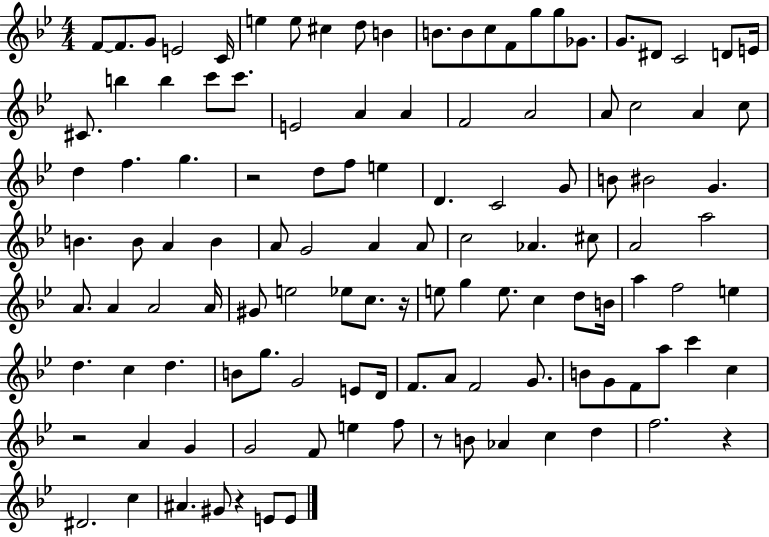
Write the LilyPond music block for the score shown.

{
  \clef treble
  \numericTimeSignature
  \time 4/4
  \key bes \major
  f'8~ f'8. g'8 e'2 c'16 | e''4 e''8 cis''4 d''8 b'4 | b'8. b'8 c''8 f'8 g''8 g''8 ges'8. | g'8. dis'8 c'2 d'8 e'16 | \break cis'8. b''4 b''4 c'''8 c'''8. | e'2 a'4 a'4 | f'2 a'2 | a'8 c''2 a'4 c''8 | \break d''4 f''4. g''4. | r2 d''8 f''8 e''4 | d'4. c'2 g'8 | b'8 bis'2 g'4. | \break b'4. b'8 a'4 b'4 | a'8 g'2 a'4 a'8 | c''2 aes'4. cis''8 | a'2 a''2 | \break a'8. a'4 a'2 a'16 | gis'8 e''2 ees''8 c''8. r16 | e''8 g''4 e''8. c''4 d''8 b'16 | a''4 f''2 e''4 | \break d''4. c''4 d''4. | b'8 g''8. g'2 e'8 d'16 | f'8. a'8 f'2 g'8. | b'8 g'8 f'8 a''8 c'''4 c''4 | \break r2 a'4 g'4 | g'2 f'8 e''4 f''8 | r8 b'8 aes'4 c''4 d''4 | f''2. r4 | \break dis'2. c''4 | ais'4. gis'8 r4 e'8 e'8 | \bar "|."
}